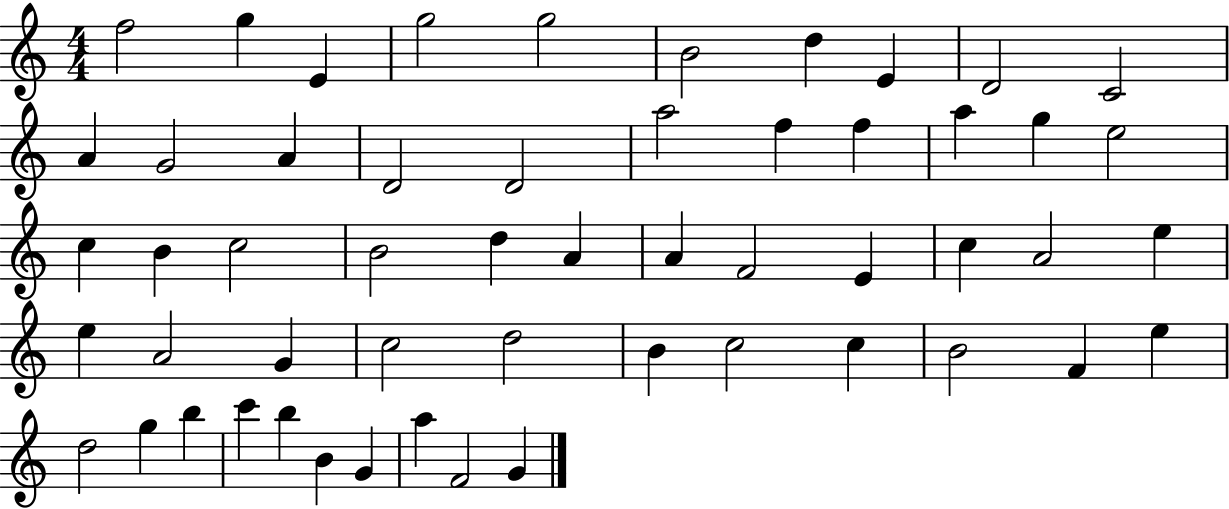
X:1
T:
M:4/4
L:1/8
K:C
f4 g2 E2 | g4 g4 | B4 d2 E2 | D4 C4 |
A2 G4 A2 | D4 D4 | a4 f2 f2 | a2 g2 e4 |
c2 B2 c4 | B4 d2 A2 | A2 F4 E2 | c2 A4 e2 |
e2 A4 G2 | c4 d4 | B2 c4 c2 | B4 F2 e2 |
d4 g2 b2 | c'2 b2 B2 G2 | a2 F4 G2 |]